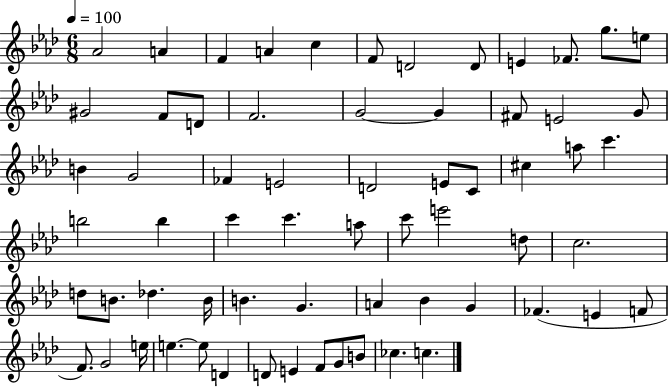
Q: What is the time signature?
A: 6/8